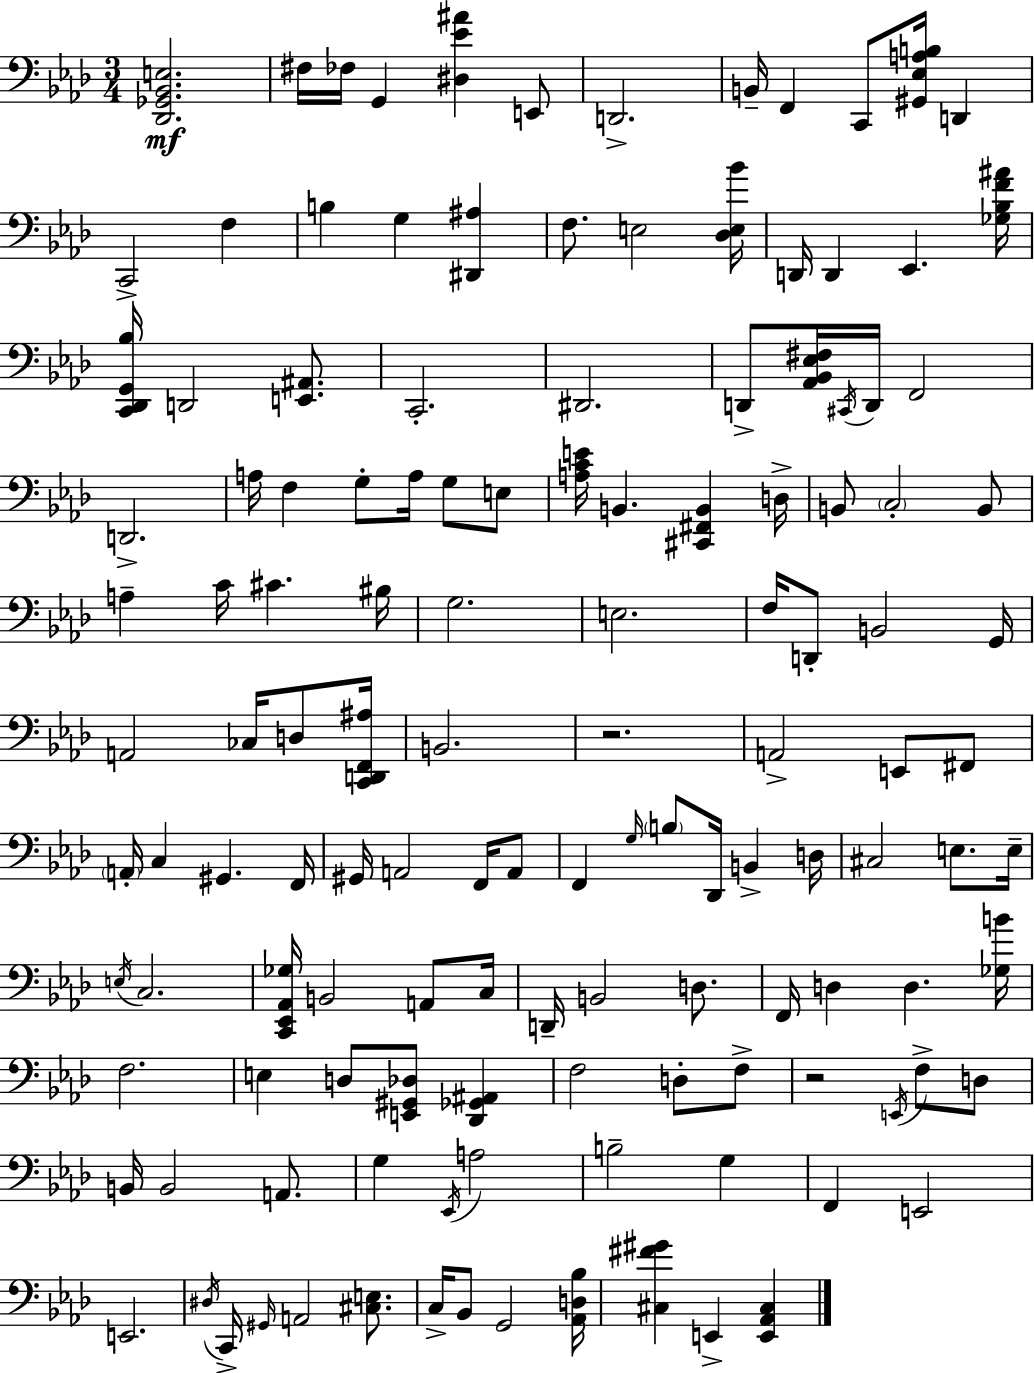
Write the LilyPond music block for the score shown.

{
  \clef bass
  \numericTimeSignature
  \time 3/4
  \key f \minor
  <des, ges, bes, e>2.\mf | fis16 fes16 g,4 <dis ees' ais'>4 e,8 | d,2.-> | b,16-- f,4 c,8 <gis, ees a b>16 d,4 | \break c,2-> f4 | b4 g4 <dis, ais>4 | f8. e2 <des e bes'>16 | d,16 d,4 ees,4. <ges bes f' ais'>16 | \break <c, des, g, bes>16 d,2 <e, ais,>8. | c,2.-. | dis,2. | d,8-> <aes, bes, ees fis>16 \acciaccatura { cis,16 } d,16 f,2 | \break d,2.-> | a16 f4 g8-. a16 g8 e8 | <a c' e'>16 b,4. <cis, fis, b,>4 d16-> | b,8 \parenthesize c2-. b,8 | \break a4-- c'16 cis'4. bis16 | g2. | e2. | f16 d,8-. b,2 g,16 | \break a,2 ces16 d8 <c, d, f, ais>16 | b,2. | r2. | a,2-> e,8 fis,8 | \break \parenthesize a,16-. c4 gis,4. f,16 | gis,16 a,2 f,16 a,8 | f,4 \grace { g16 } \parenthesize b8 des,16 b,4-> d16 | cis2 e8. e16-- | \break \acciaccatura { e16 } c2. | <c, ees, aes, ges>16 b,2 a,8 c16 | d,16-- b,2 d8. | f,16 d4 d4. <ges b'>16 | \break f2. | e4 d8 <e, gis, des>8 <des, ges, ais,>4 | f2 d8-. f8-> | r2 \acciaccatura { e,16 } f8-> d8 | \break b,16 b,2 a,8. | g4 \acciaccatura { ees,16 } a2 | b2-- g4 | f,4 e,2 | \break e,2. | \acciaccatura { dis16 } c,16-> \grace { gis,16 } a,2 <cis e>8. | c16-> bes,8 g,2 <aes, d bes>16 | <cis fis' gis'>4 e,4-> <e, aes, cis>4 | \break \bar "|."
}